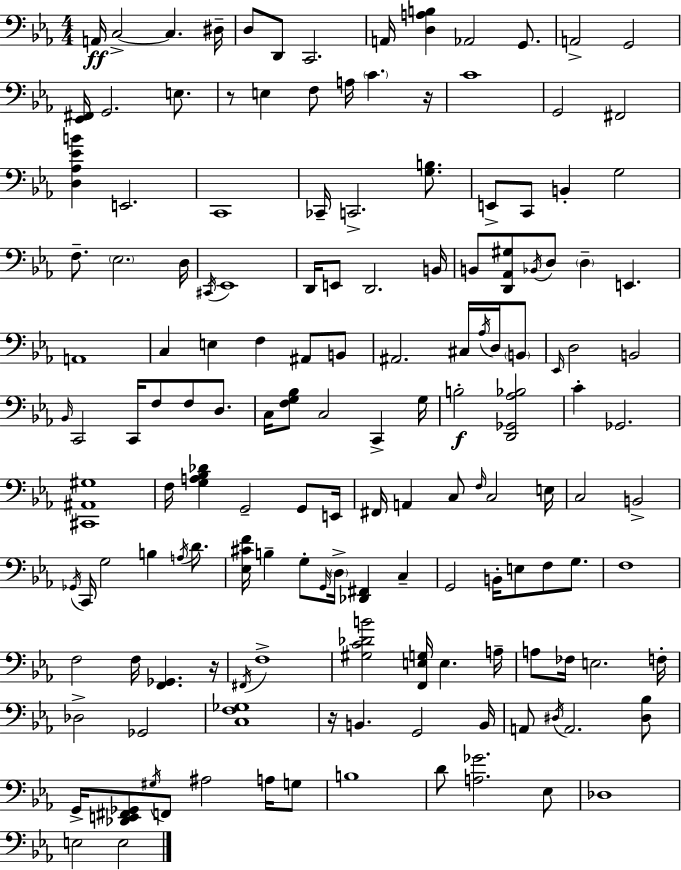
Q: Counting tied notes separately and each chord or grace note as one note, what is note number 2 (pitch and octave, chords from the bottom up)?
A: C3